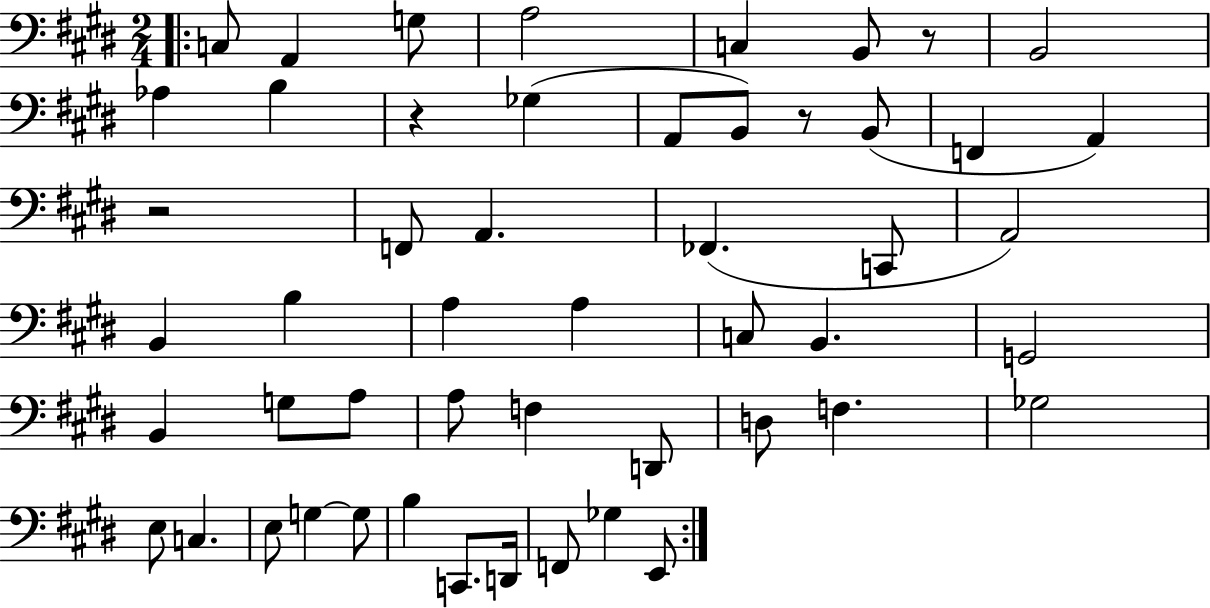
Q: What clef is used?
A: bass